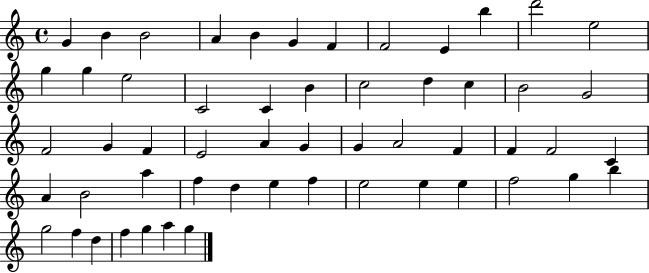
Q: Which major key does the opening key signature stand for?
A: C major